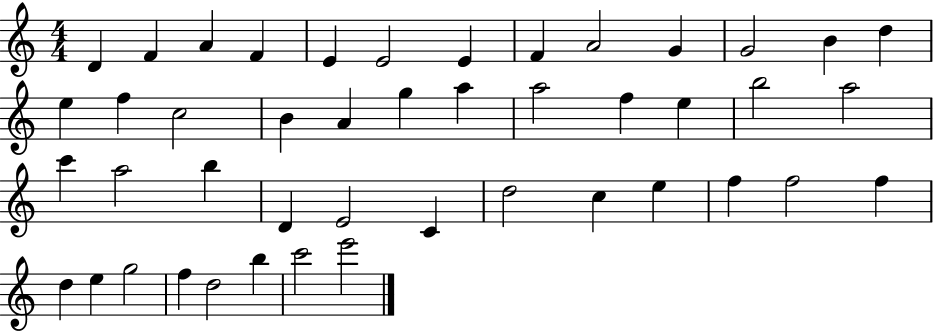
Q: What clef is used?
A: treble